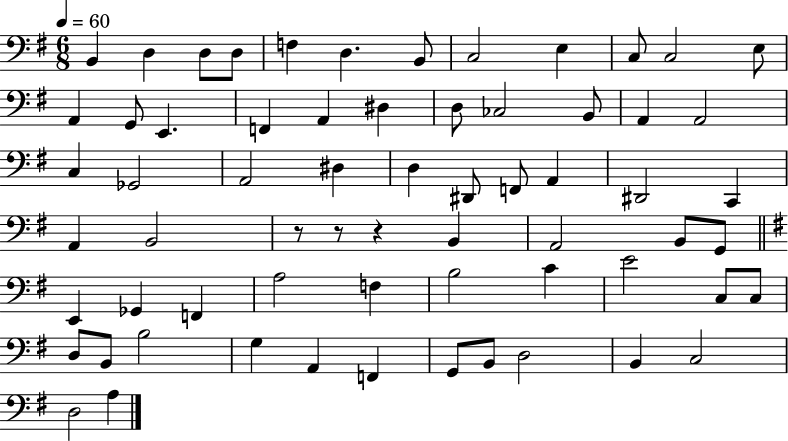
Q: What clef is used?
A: bass